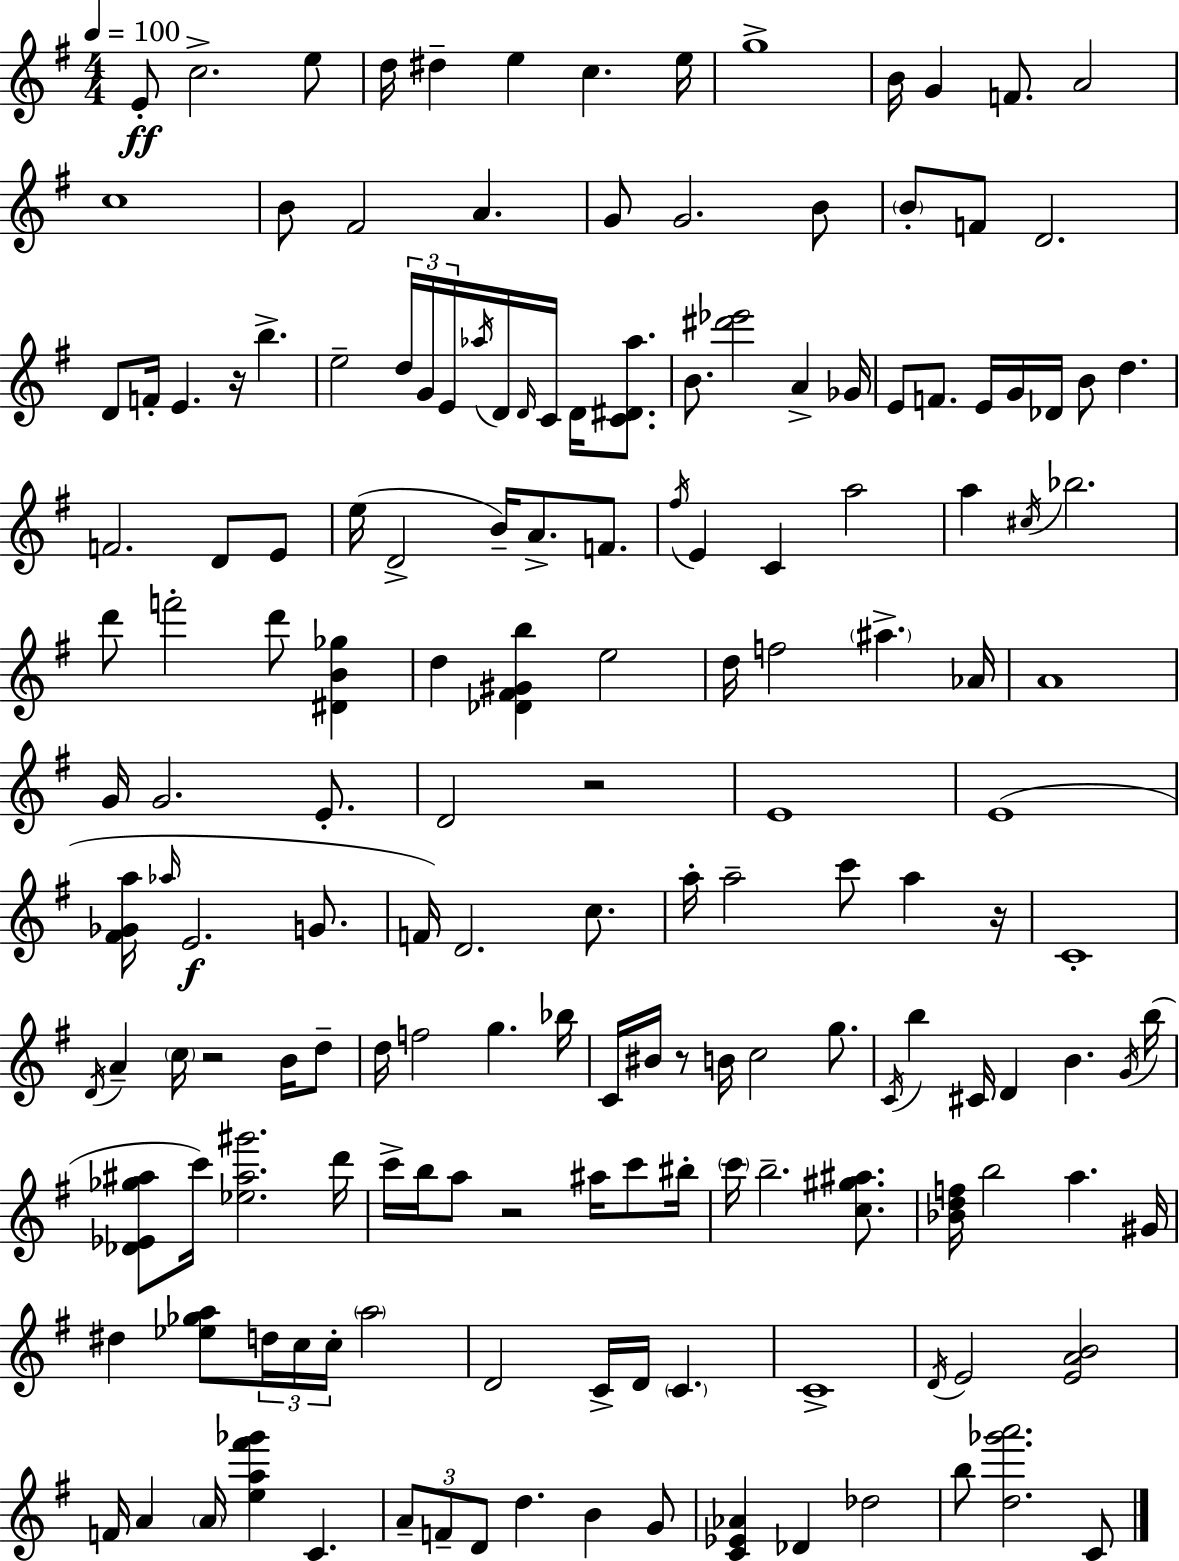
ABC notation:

X:1
T:
M:4/4
L:1/8
Q:1/4=100
K:Em
!ff!.E !accent!c6 e | d/2 !tenuto!^d2 e2 c3 e/2 | !accent!g8 | B/2 G2 =F3/2 A4 |
c8 | B F4 A3 | G G6 B | .B =F D6 |
D .=F/2 E3 z/2 !accent!b3 | !tenuto!e4 (3d/2 G/2 E/2 {/_a/2} D/2 {D/2} C/2 D/2 [C^D_a]3/2 | B3/2 [^d'_e']4 !accent!A2 _G/2 | E =F3/2 E/2 G/2 _D/2 B =d3 |
=F6 D E | (e/2 !accent!D4 !tenuto!B/2) !accent!A3/2 =F3/2 | {/f/2} E2 C2 a4 | a2 {/^c/2} _b6 |
d' .=f'4 d' [^DB_g]2 | d2 [_DF^Gb]2 e4 | d/2 =f4 !accent!^a3 _A/2 | A8 |
G/2 G6 .E3/2 | D4 z4 | E8 | (E8 |
[F_Ga]/2 {_a/2} !f!E6 =G3/2 | =F/2) D6 c3/2 | .a/2 !tenuto!a4 c' a2 z/2 | .C8 |
{/D/2} !tenuto!A2 c/2 z4 B/2 !tenuto!d | d/2 =f4 g3 _b/2 | C/2 ^B/2 z =B/2 c4 g3/2 | {/C/2} b2 ^C/2 D2 B3 {/G/2} (b/2 |
[_D_E_g^a] c'/2) [_e^a^g']6 =d'/2 | !accent!c'/2 b/2 a z4 ^a/2 c' .^b/2 | c'/2 !tenuto!b6 [c^g^a]3/2 | [_Bd=f]/2 =b4 a3 ^G/2 |
^d2 [_e_ga] (3=d/2 c/2 .c/2 a4 | D4 !accent!C/2 D/2 C3 | !accent!C8 | {/D/2} E4 [EAB]4 |
=F/2 A2 A/2 [ea^f'_g']2 C3 | (3!tenuto!A !tenuto!=F D d3 B2 G | [C_E_A]2 _D2 _d4 | b [d_g'a']6 C |]